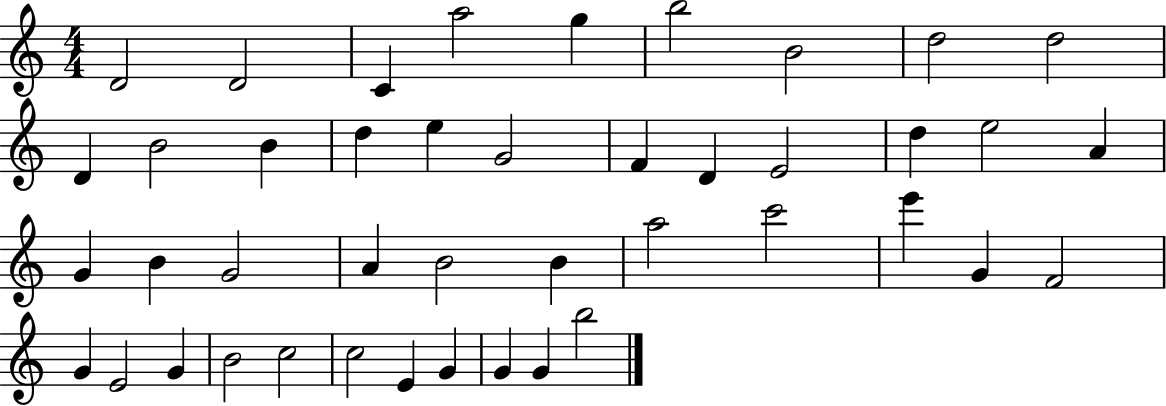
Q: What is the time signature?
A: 4/4